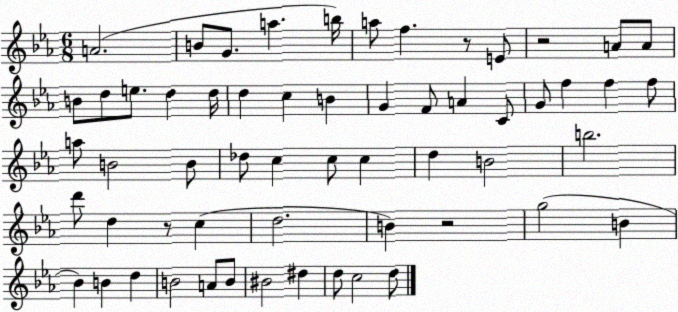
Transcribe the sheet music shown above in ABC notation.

X:1
T:
M:6/8
L:1/8
K:Eb
(=A6 | =B G3/2 =a3 =b/2) | =a f3 z =E | z4 =A =A |
=B d =e3/2 d2 d/2 | d2 c2 =B2 | G2 F =A2 C | G f2 f2 f |
=a =B4 =B | _d c2 c c2 | d2 =B4 | =b6 |
d' d2 z (c2 | d6 | =B2) z4 | (g4 =B2 |
B2) =B2 d2 | =B4 =A =B | ^B4 ^d2 | d c4 d |]